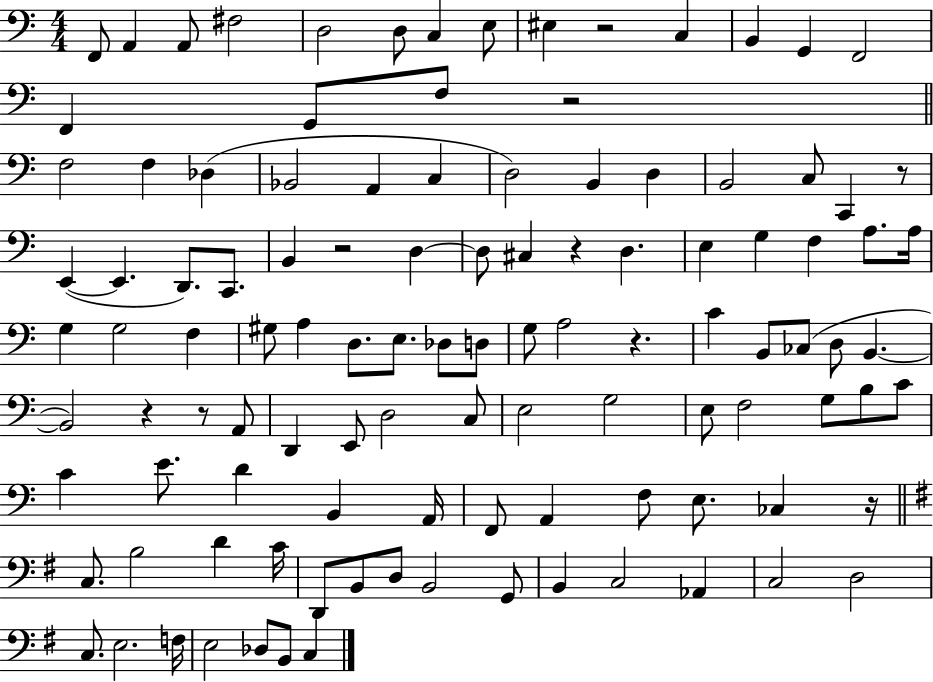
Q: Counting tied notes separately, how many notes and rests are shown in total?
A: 111